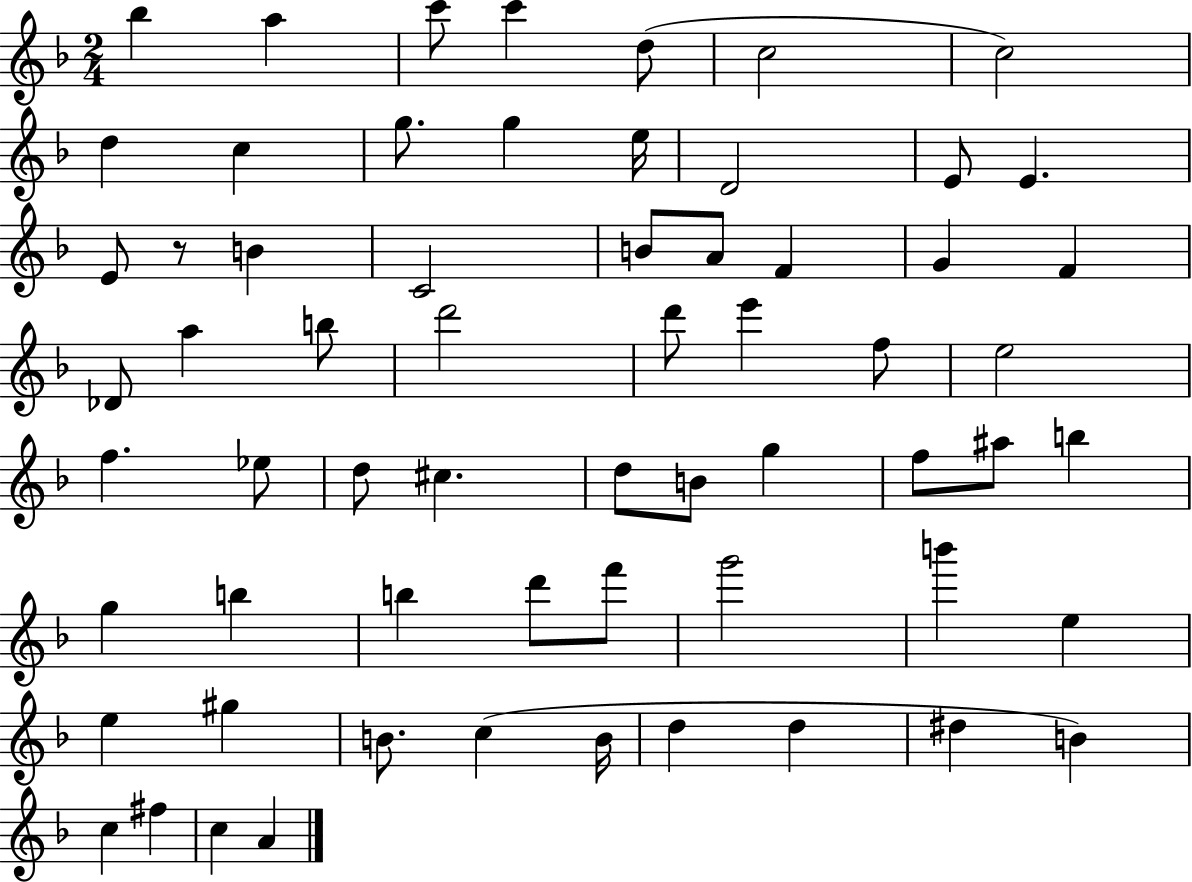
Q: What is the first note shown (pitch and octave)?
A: Bb5